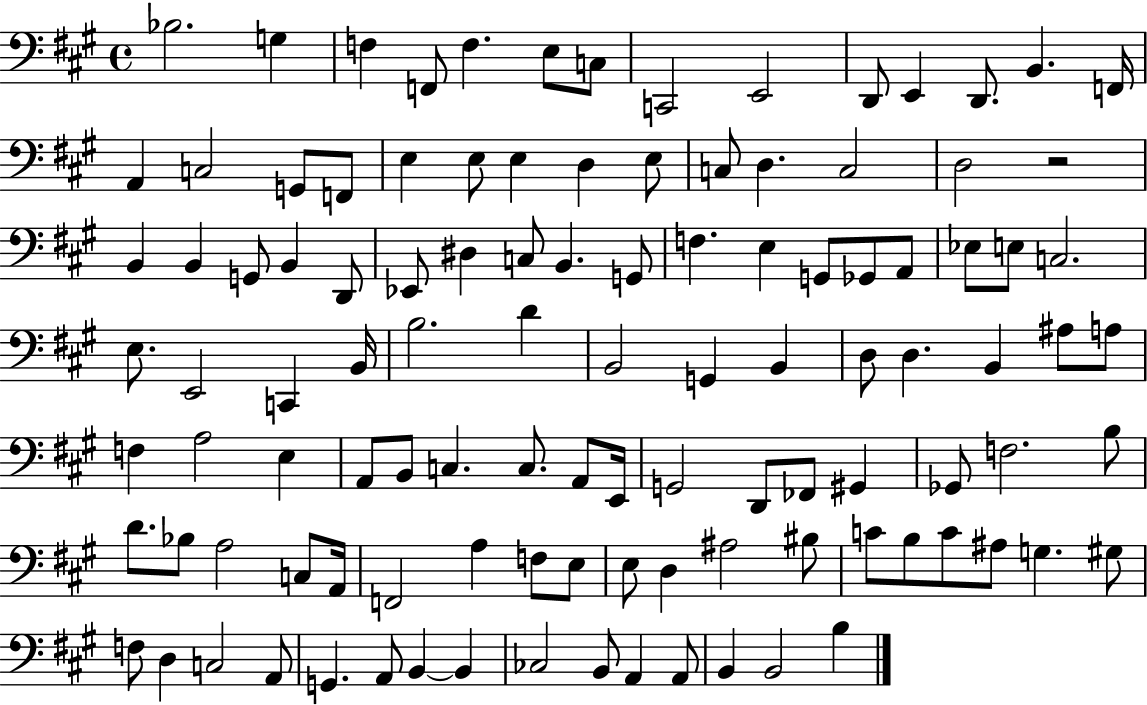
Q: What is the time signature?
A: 4/4